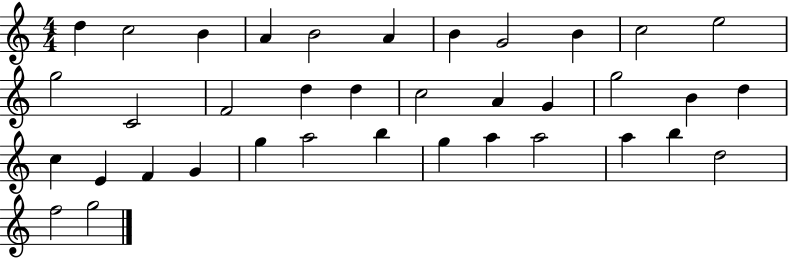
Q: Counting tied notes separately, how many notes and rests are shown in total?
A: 37